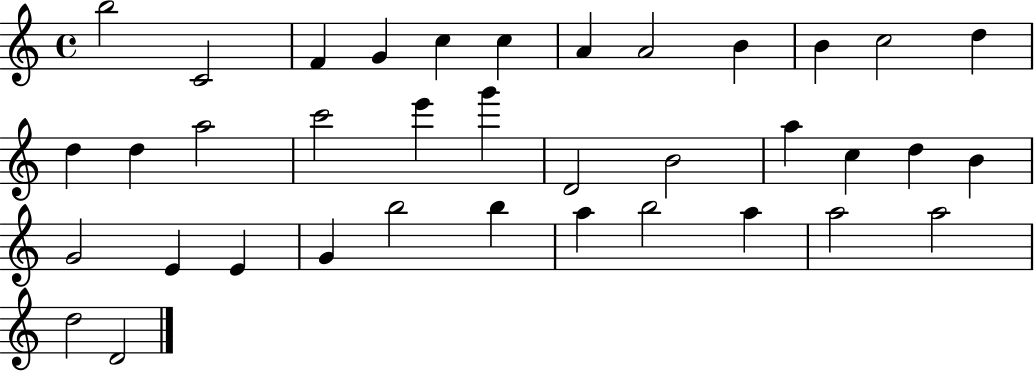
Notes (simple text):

B5/h C4/h F4/q G4/q C5/q C5/q A4/q A4/h B4/q B4/q C5/h D5/q D5/q D5/q A5/h C6/h E6/q G6/q D4/h B4/h A5/q C5/q D5/q B4/q G4/h E4/q E4/q G4/q B5/h B5/q A5/q B5/h A5/q A5/h A5/h D5/h D4/h